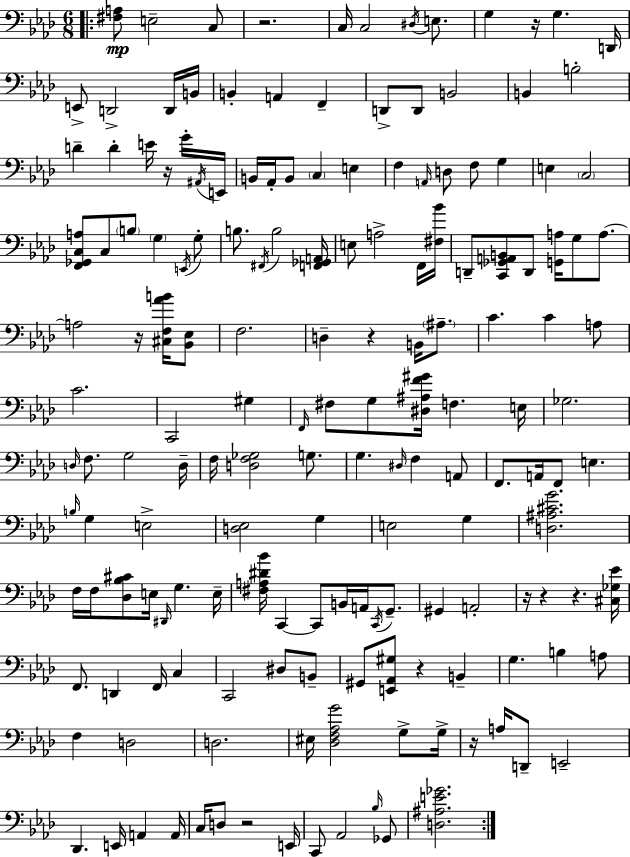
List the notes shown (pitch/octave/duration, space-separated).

[F#3,A3]/e E3/h C3/e R/h. C3/s C3/h {D#3/s} E3/e. G3/q R/s G3/q. D2/s E2/e D2/h D2/s B2/s B2/q A2/q F2/q D2/e D2/e B2/h B2/q B3/h D4/q D4/q E4/s R/s G4/s {A#2/s} E2/s B2/s Ab2/s B2/e C3/q E3/q F3/q {A2/s} D3/e F3/e G3/q E3/q C3/h [F2,Gb2,C3,A3]/e C3/e B3/e G3/q {E2/s} G3/e B3/e. {F#2/s} B3/h [F2,Gb2,A2]/s E3/e A3/h F2/s [F#3,Bb4]/s D2/e [C2,Gb2,A2,B2]/e D2/e [G2,A3]/s G3/e A3/e. A3/h R/s [C#3,F3,Ab4,B4]/s [Bb2,Eb3]/e F3/h. D3/q R/q B2/s A#3/e. C4/q. C4/q A3/e C4/h. C2/h G#3/q {F2/s} F#3/e G3/e [D#3,A#3,F4,G#4]/s F3/q. E3/s Gb3/h. {D3/s} F3/e. G3/h D3/s F3/s [D3,F3,Gb3]/h G3/e. G3/q. {D#3/s} F3/q A2/e F2/e. A2/s F2/e E3/q. {B3/s} G3/q E3/h [D3,Eb3]/h G3/q E3/h G3/q [D3,A#3,C#4,G4]/h. F3/s F3/s [Db3,Bb3,C#4]/e E3/s {D#2/s} G3/q. E3/s [F#3,A3,D#4,Bb4]/s C2/q C2/e B2/s A2/s {C2/s} G2/e. G#2/q A2/h R/s R/q R/q. [C#3,Gb3,Eb4]/s F2/e. D2/q F2/s C3/q C2/h D#3/e B2/e G#2/e [E2,Ab2,G#3]/e R/q B2/q G3/q. B3/q A3/e F3/q D3/h D3/h. E#3/s [Db3,F3,Ab3,G4]/h G3/e G3/s R/s A3/s D2/e E2/h Db2/q. E2/s A2/q A2/s C3/s D3/e R/h E2/s C2/e Ab2/h {Bb3/s} Gb2/e [D3,A#3,E4,Gb4]/h.